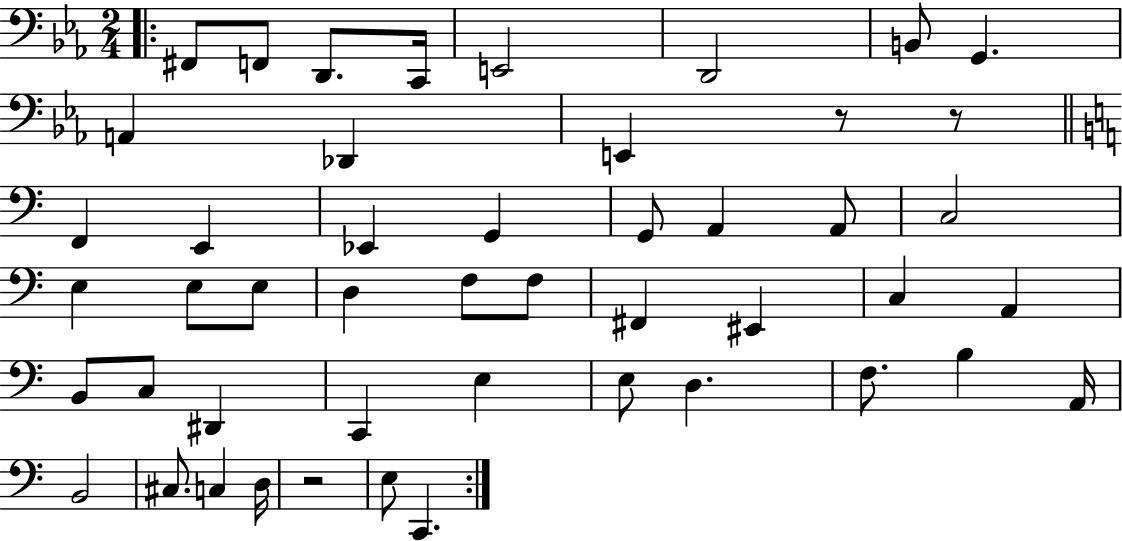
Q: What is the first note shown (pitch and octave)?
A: F#2